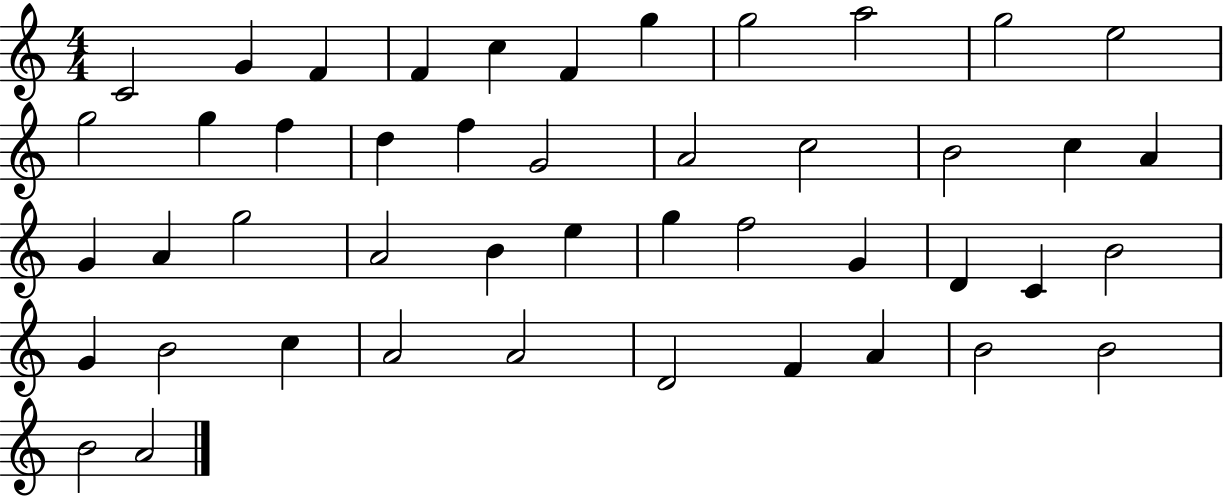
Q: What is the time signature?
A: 4/4